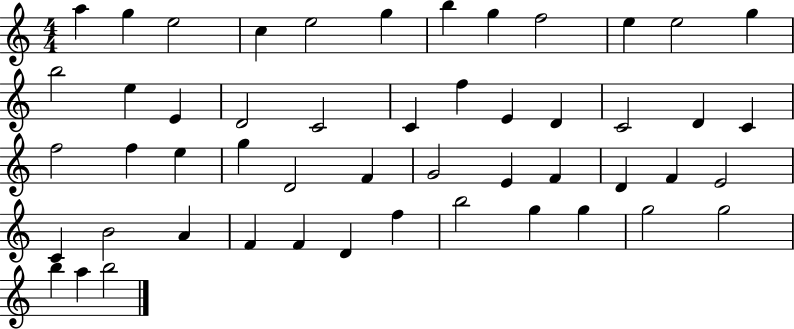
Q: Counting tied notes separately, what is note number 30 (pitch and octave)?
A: F4